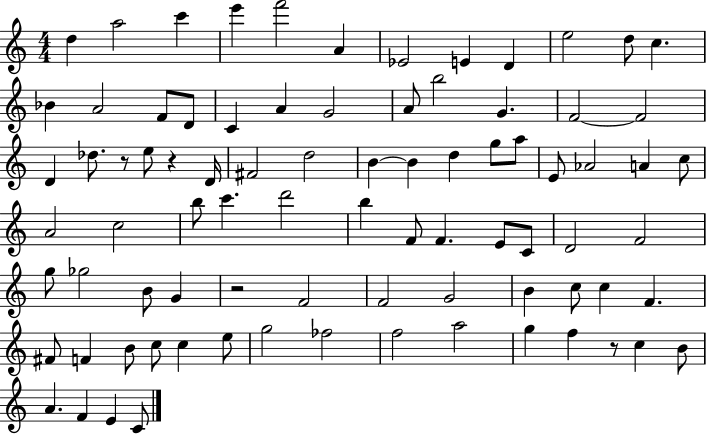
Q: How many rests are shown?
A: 4